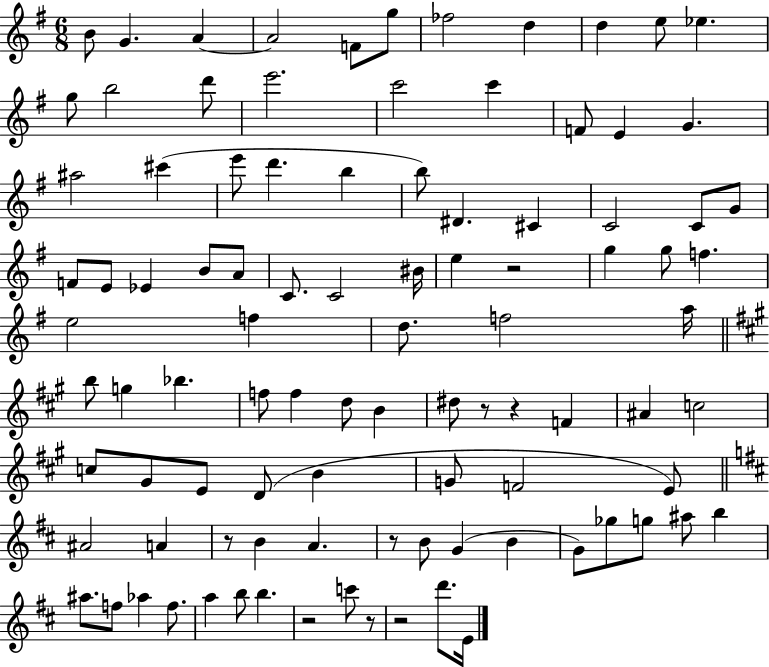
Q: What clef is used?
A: treble